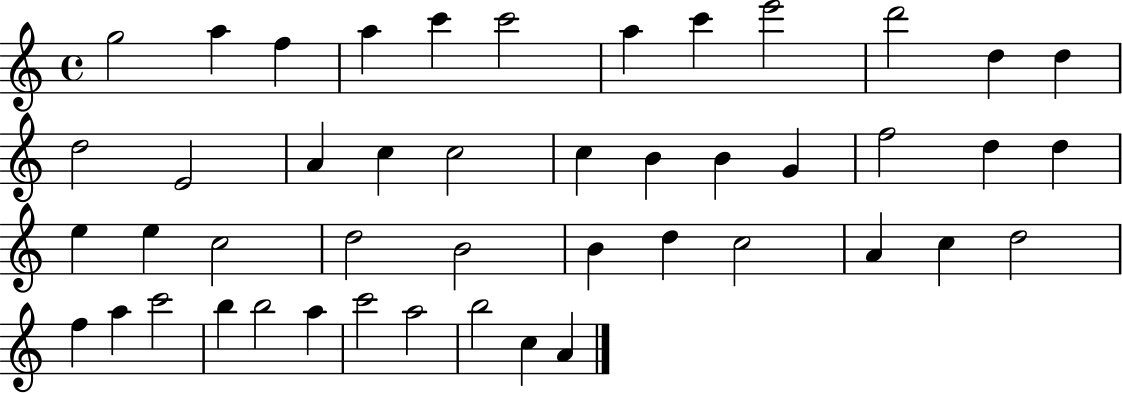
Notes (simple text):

G5/h A5/q F5/q A5/q C6/q C6/h A5/q C6/q E6/h D6/h D5/q D5/q D5/h E4/h A4/q C5/q C5/h C5/q B4/q B4/q G4/q F5/h D5/q D5/q E5/q E5/q C5/h D5/h B4/h B4/q D5/q C5/h A4/q C5/q D5/h F5/q A5/q C6/h B5/q B5/h A5/q C6/h A5/h B5/h C5/q A4/q